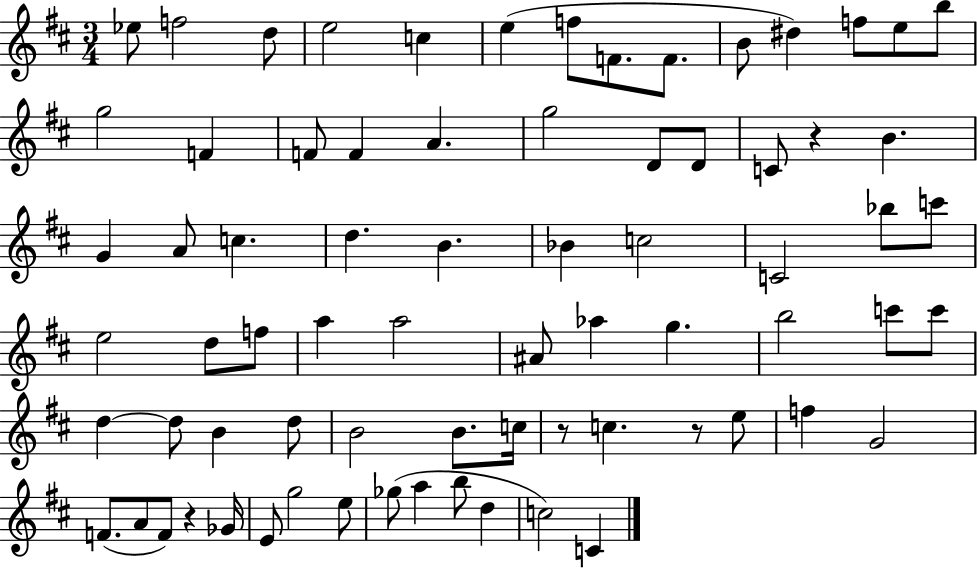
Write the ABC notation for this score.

X:1
T:
M:3/4
L:1/8
K:D
_e =f4 d | e4 =c2 | (e2 =f =F3/2 =F3/2 | B ^d2) =f e b |
g4 =F2 | =F =F2 A3 | g4 D D | =C z2 B3 |
G2 A =c3 | d3 B3 | _B2 =c4 | =C4 _b =c' |
e4 d =f | a2 a4 | ^A _a2 g3 | b4 =c' =c' |
d2- d B2 d | B4 B3/2 =c/2 | z =c3 z e | =f2 G4 |
(=F3/2 A =F) z2 _G/2 | E g4 e | (_g a2 b d2 | =c4) =C2 |]